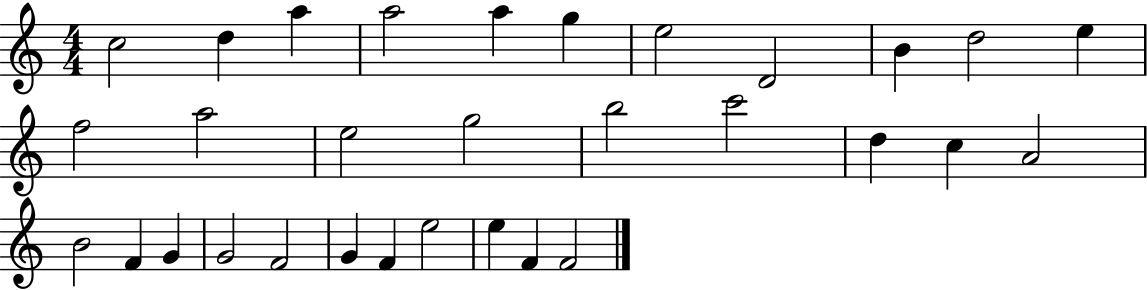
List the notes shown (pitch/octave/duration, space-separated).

C5/h D5/q A5/q A5/h A5/q G5/q E5/h D4/h B4/q D5/h E5/q F5/h A5/h E5/h G5/h B5/h C6/h D5/q C5/q A4/h B4/h F4/q G4/q G4/h F4/h G4/q F4/q E5/h E5/q F4/q F4/h